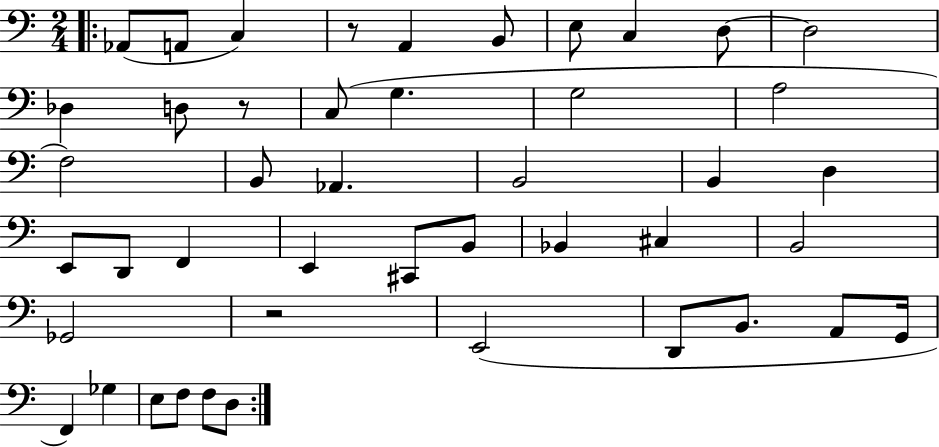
X:1
T:
M:2/4
L:1/8
K:C clef=bass
|: (_A,, =A,, C,2) | z A,,2 B,, | E, C,2 D,- | D,4 |
_D,2 =D, z | (C, G,3 | G,4 | A,4 |
F,4) | B,, _A,,3 | B,,4 | B,,2 D,2 |
E,, D,, F,,2 | E,,2 ^C,, B,, | _B,,2 ^C,2 | B,,4 |
_G,,4 | z4 | (E,,4 | D,, B,,3/2 A,, G,,/2 |
F,,2) _G,2 | E, F, F, D, :|